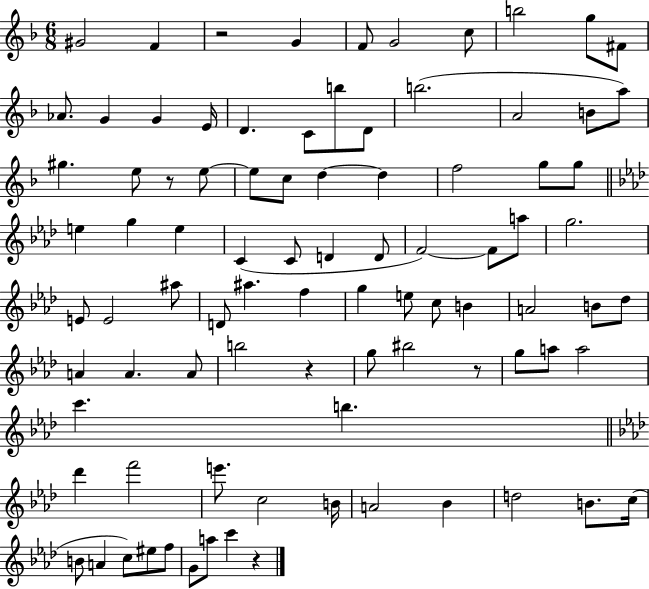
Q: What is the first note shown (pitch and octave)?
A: G#4